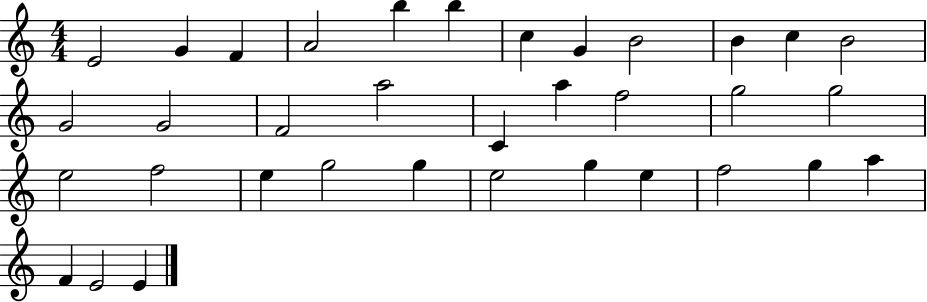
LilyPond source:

{
  \clef treble
  \numericTimeSignature
  \time 4/4
  \key c \major
  e'2 g'4 f'4 | a'2 b''4 b''4 | c''4 g'4 b'2 | b'4 c''4 b'2 | \break g'2 g'2 | f'2 a''2 | c'4 a''4 f''2 | g''2 g''2 | \break e''2 f''2 | e''4 g''2 g''4 | e''2 g''4 e''4 | f''2 g''4 a''4 | \break f'4 e'2 e'4 | \bar "|."
}